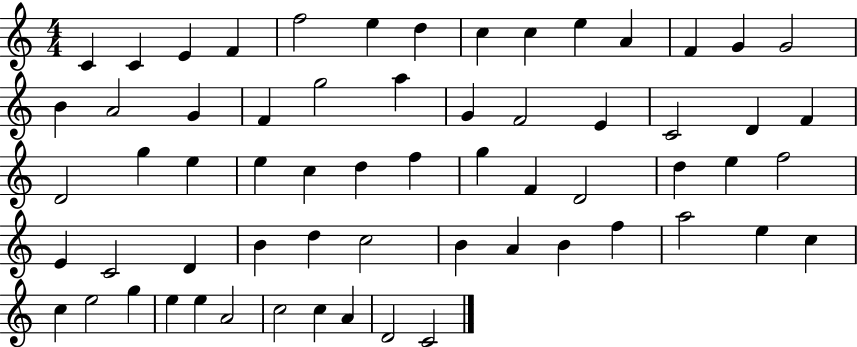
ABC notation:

X:1
T:
M:4/4
L:1/8
K:C
C2 C2 E2 F2 | f4 e2 d2 | c2 c2 e2 A2 | F2 G2 G4 |
B2 A4 G2 | F2 g4 a2 | G2 F4 E2 | C4 D2 F2 |
D4 g2 e2 | e2 c2 d2 f2 | g2 F2 D4 | d2 e2 f4 |
E2 C4 D2 | B2 d2 c4 | B2 A2 B2 f2 | a4 e2 c2 |
c2 e4 g2 | e2 e2 A4 | c4 c2 A2 | D4 C4 |]